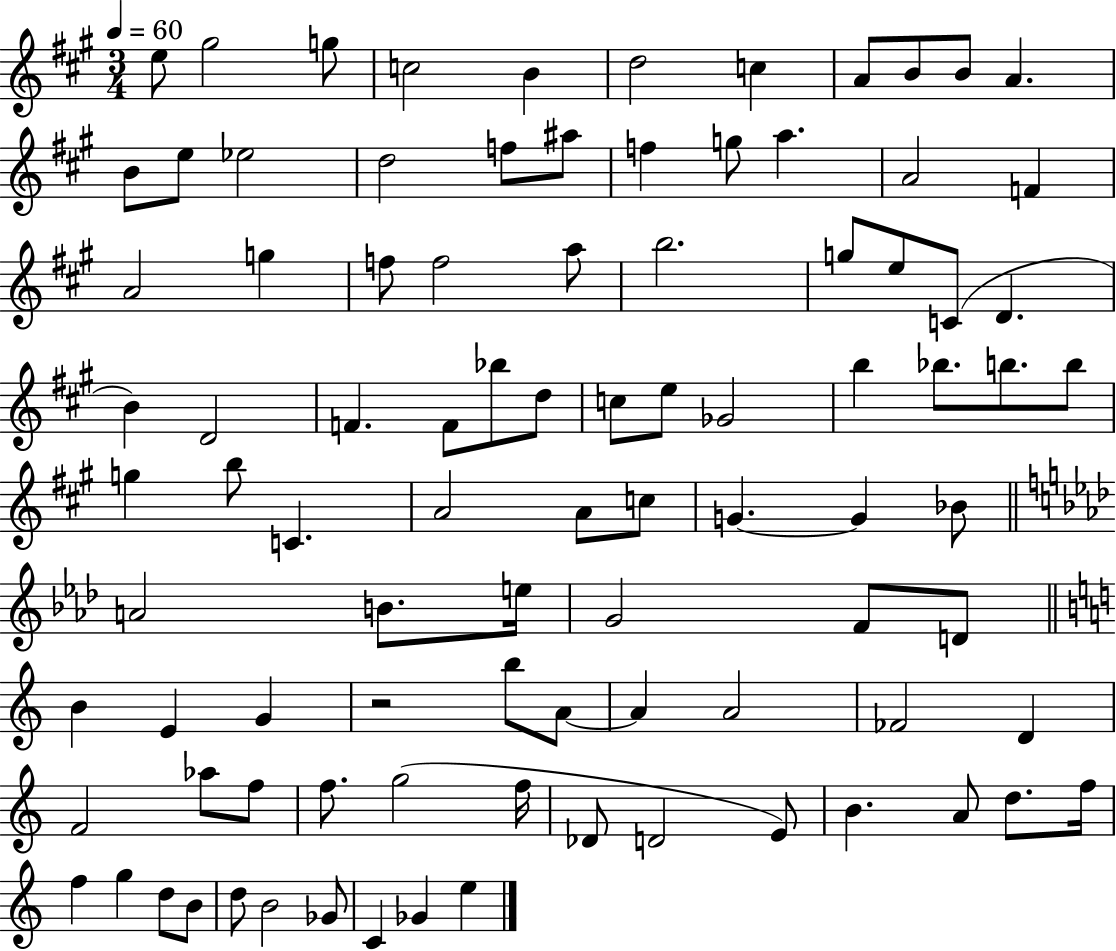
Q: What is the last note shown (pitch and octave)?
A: E5